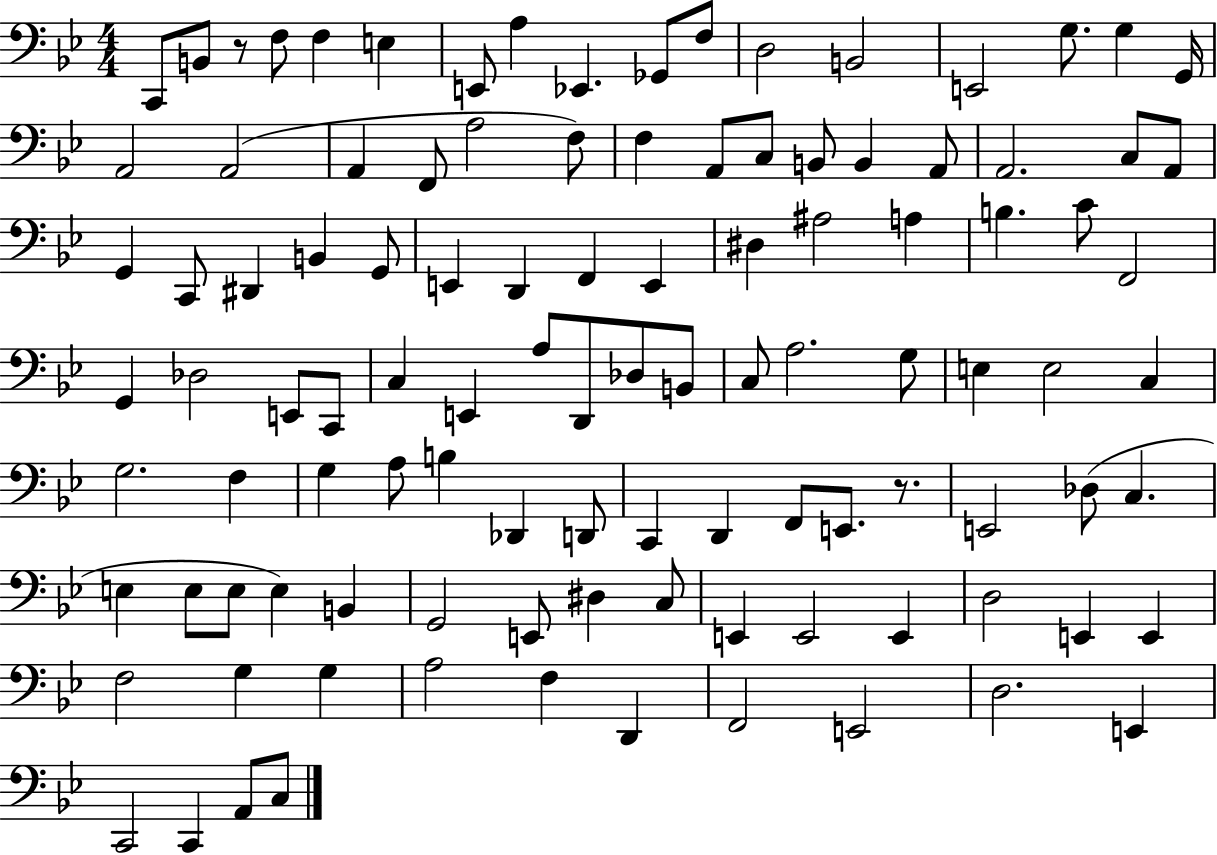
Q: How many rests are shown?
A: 2